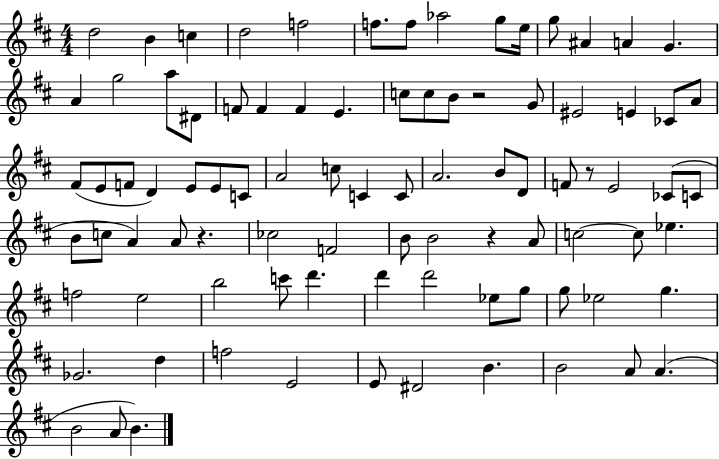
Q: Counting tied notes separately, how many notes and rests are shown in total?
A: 89